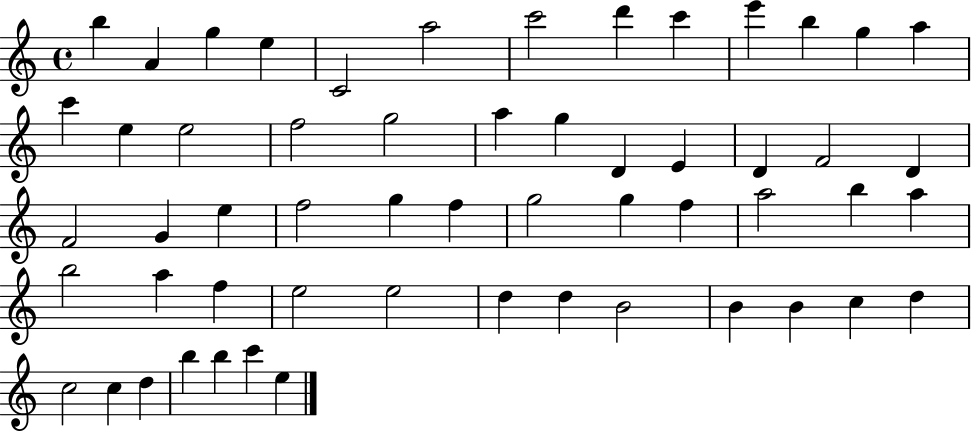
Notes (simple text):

B5/q A4/q G5/q E5/q C4/h A5/h C6/h D6/q C6/q E6/q B5/q G5/q A5/q C6/q E5/q E5/h F5/h G5/h A5/q G5/q D4/q E4/q D4/q F4/h D4/q F4/h G4/q E5/q F5/h G5/q F5/q G5/h G5/q F5/q A5/h B5/q A5/q B5/h A5/q F5/q E5/h E5/h D5/q D5/q B4/h B4/q B4/q C5/q D5/q C5/h C5/q D5/q B5/q B5/q C6/q E5/q